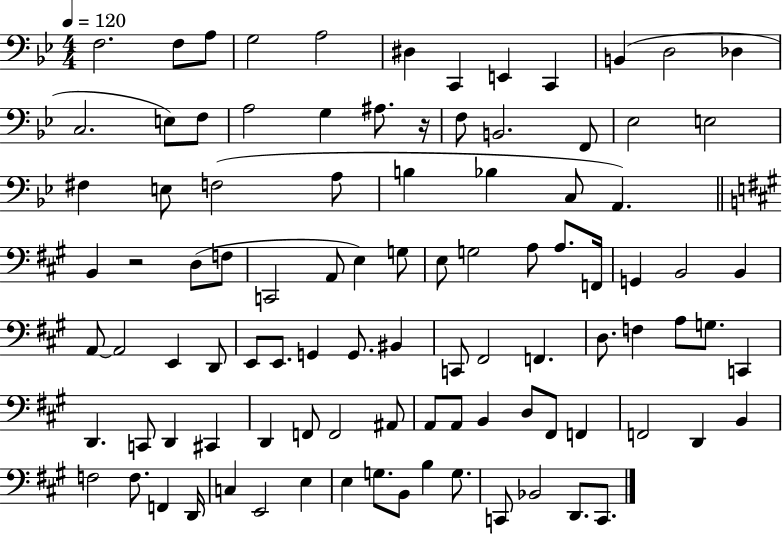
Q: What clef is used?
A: bass